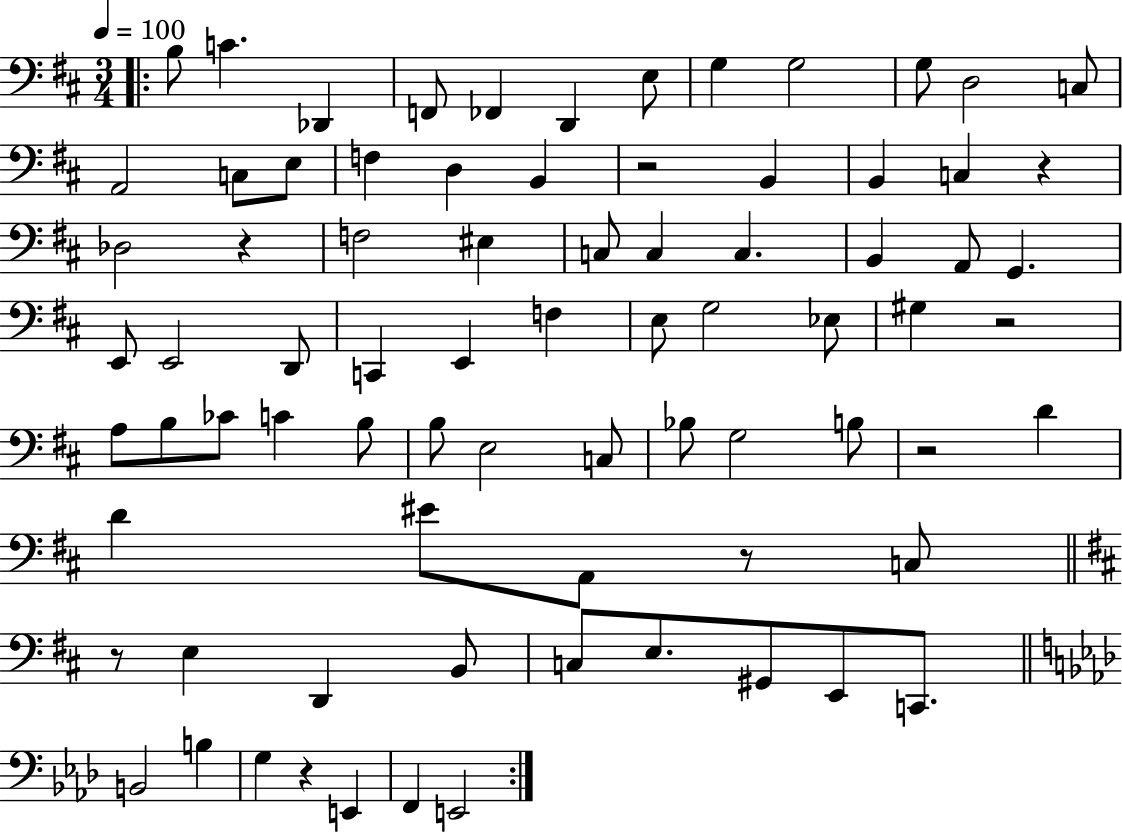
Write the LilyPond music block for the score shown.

{
  \clef bass
  \numericTimeSignature
  \time 3/4
  \key d \major
  \tempo 4 = 100
  \repeat volta 2 { \bar ".|:" b8 c'4. des,4 | f,8 fes,4 d,4 e8 | g4 g2 | g8 d2 c8 | \break a,2 c8 e8 | f4 d4 b,4 | r2 b,4 | b,4 c4 r4 | \break des2 r4 | f2 eis4 | c8 c4 c4. | b,4 a,8 g,4. | \break e,8 e,2 d,8 | c,4 e,4 f4 | e8 g2 ees8 | gis4 r2 | \break a8 b8 ces'8 c'4 b8 | b8 e2 c8 | bes8 g2 b8 | r2 d'4 | \break d'4 eis'8 a,8 r8 c8 | \bar "||" \break \key b \minor r8 e4 d,4 b,8 | c8 e8. gis,8 e,8 c,8. | \bar "||" \break \key aes \major b,2 b4 | g4 r4 e,4 | f,4 e,2 | }
}